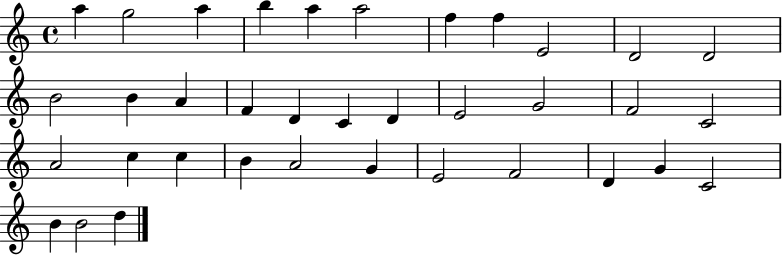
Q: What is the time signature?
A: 4/4